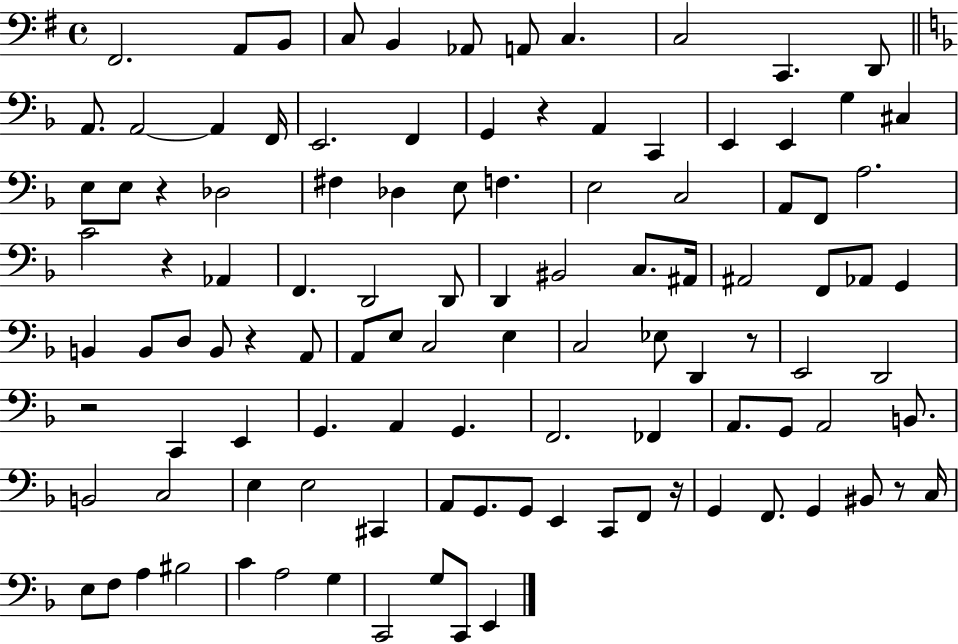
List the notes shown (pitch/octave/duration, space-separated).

F#2/h. A2/e B2/e C3/e B2/q Ab2/e A2/e C3/q. C3/h C2/q. D2/e A2/e. A2/h A2/q F2/s E2/h. F2/q G2/q R/q A2/q C2/q E2/q E2/q G3/q C#3/q E3/e E3/e R/q Db3/h F#3/q Db3/q E3/e F3/q. E3/h C3/h A2/e F2/e A3/h. C4/h R/q Ab2/q F2/q. D2/h D2/e D2/q B#2/h C3/e. A#2/s A#2/h F2/e Ab2/e G2/q B2/q B2/e D3/e B2/e R/q A2/e A2/e E3/e C3/h E3/q C3/h Eb3/e D2/q R/e E2/h D2/h R/h C2/q E2/q G2/q. A2/q G2/q. F2/h. Fb2/q A2/e. G2/e A2/h B2/e. B2/h C3/h E3/q E3/h C#2/q A2/e G2/e. G2/e E2/q C2/e F2/e R/s G2/q F2/e. G2/q B#2/e R/e C3/s E3/e F3/e A3/q B#3/h C4/q A3/h G3/q C2/h G3/e C2/e E2/q